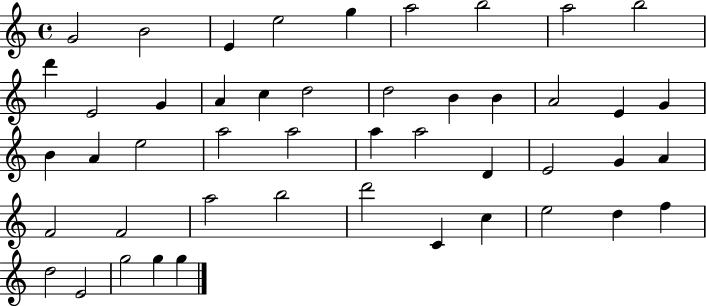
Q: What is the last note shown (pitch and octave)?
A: G5